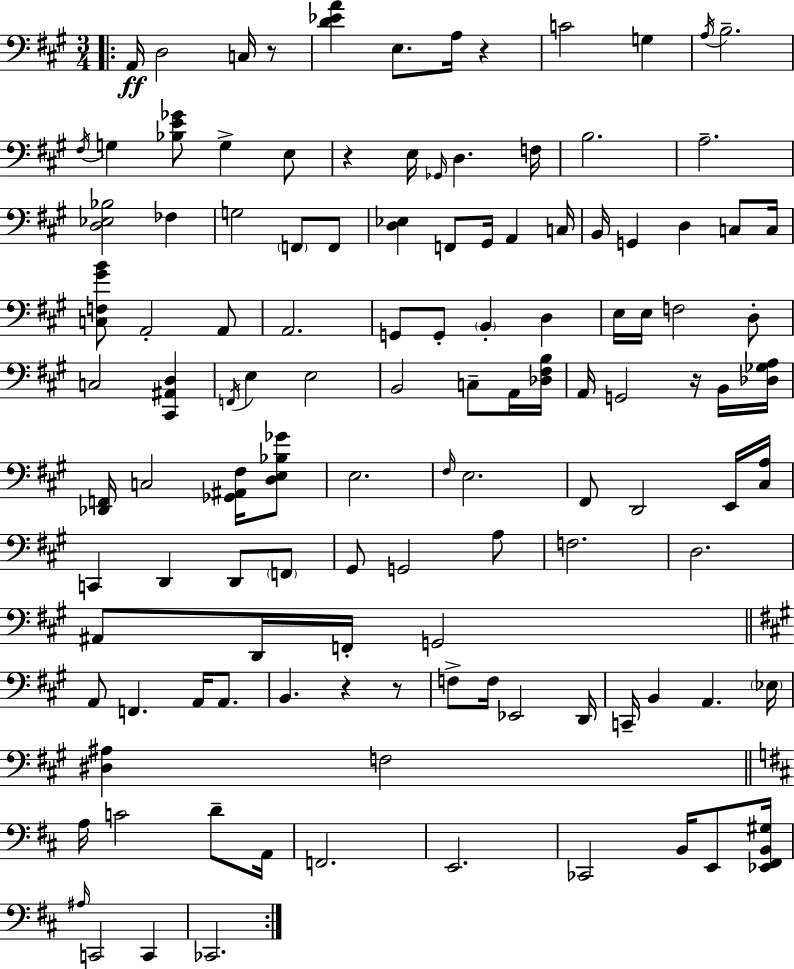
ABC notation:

X:1
T:
M:3/4
L:1/8
K:A clef=bass
|: !ff!A,,/2 D,4 =C,/2 z | [D_EA]2 =E,3/2 A,/2 z2 | =C4 =G,2 | {/A,/2} !tenuto!B,6 |
{/F,/2} =G,2 [_B,E_G] !accent!=G,2 E, | z2 E,/2 {_G,,/2} D,3 =F,/2 | B,6 | !tenuto!A,6 |
[D,_E,_B,]4 _F,2 | =G,4 =F,, =F,, | [D,_E,]2 =F,, G,,/2 A,,2 =C,/2 | B,,/2 =G,,2 D,2 =C, =C,/2 |
[=C,=F,GB] .A,,4 A,, | A,,6 | =G,, .=G,, .B,,2 D,2 | E,/2 E,/2 =F,4 .D, |
=C,4 [^C,,^A,,D,]2 | {/=F,,/2} E,2 E,4 | B,,4 !tenuto!=C, A,,/2 [_D,F,B,]/2 | A,,/2 =G,,4 z/2 B,,/2 [_D,_G,A,]/2 |
[_D,,=F,,]/2 =C,4 [_G,,^A,,^F,]/2 [=D,E,_B,_G] | E,6 | {F,/2} E,6 | F,, D,,4 E,,/2 [C,A,]/2 |
=C,,2 D,,2 D,, =F,, | G,, =G,,4 A, | =F,6 | D,6 |
^A,, D,,/2 .=F,,/2 =G,,4 ||
K:A clef=bass
A,, =F,,3 A,,/2 A,,3/2 | B,,3 z2 z | !accent!=F, =F,/2 _E,,4 D,,/2 | !tenuto!=C,,/2 B,,2 A,,3 _E,/2 |
[^D,^A,]2 =F,4 ||
K:Bm clef=bass
A,/2 =C4 !tenuto!D A,,/2 | =F,,6 | E,,6 | _C,,4 B,,/2 E,, [_E,,F,,B,,^G,]/2 |
{^A,/2} =C,,4 =C,,2 | _C,,6 :|